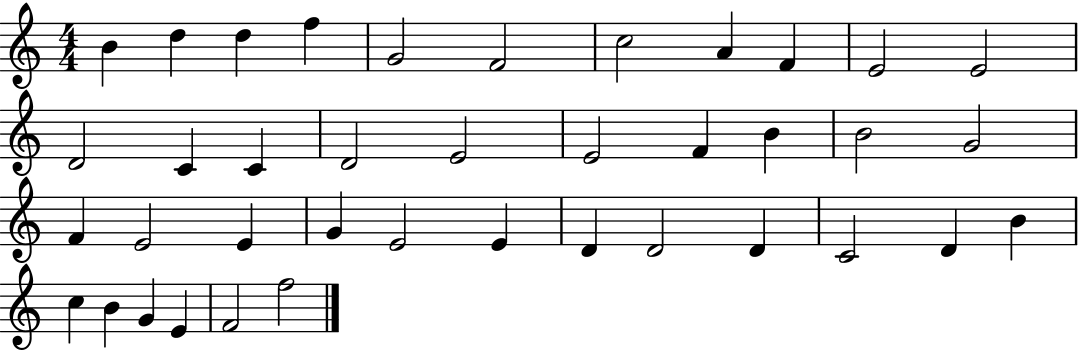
{
  \clef treble
  \numericTimeSignature
  \time 4/4
  \key c \major
  b'4 d''4 d''4 f''4 | g'2 f'2 | c''2 a'4 f'4 | e'2 e'2 | \break d'2 c'4 c'4 | d'2 e'2 | e'2 f'4 b'4 | b'2 g'2 | \break f'4 e'2 e'4 | g'4 e'2 e'4 | d'4 d'2 d'4 | c'2 d'4 b'4 | \break c''4 b'4 g'4 e'4 | f'2 f''2 | \bar "|."
}